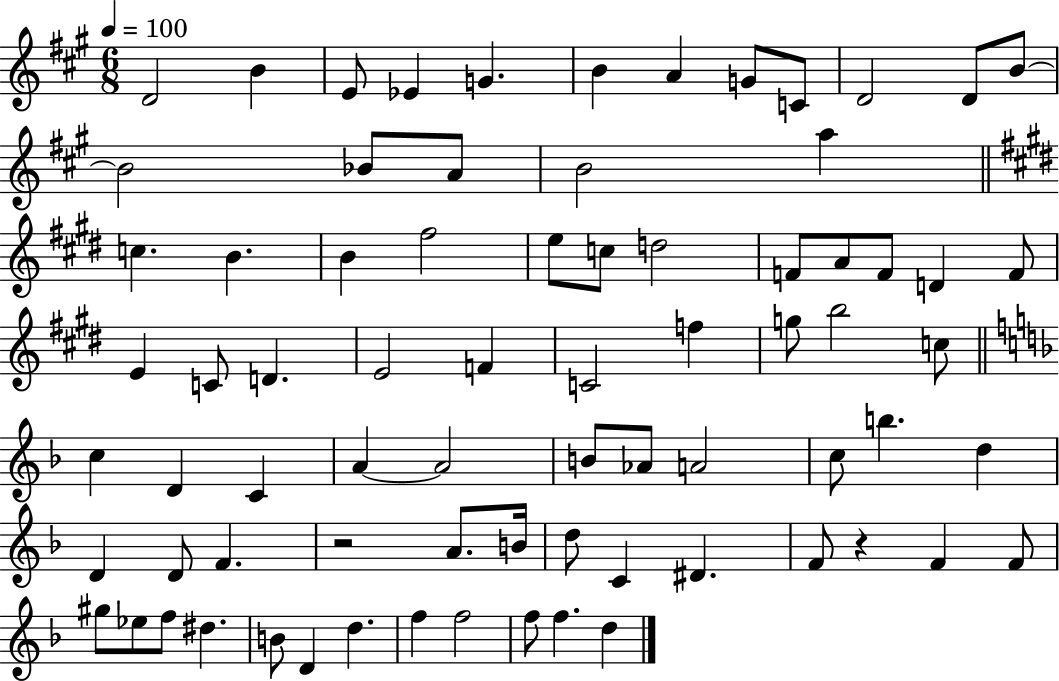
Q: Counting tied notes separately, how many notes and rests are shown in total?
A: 75